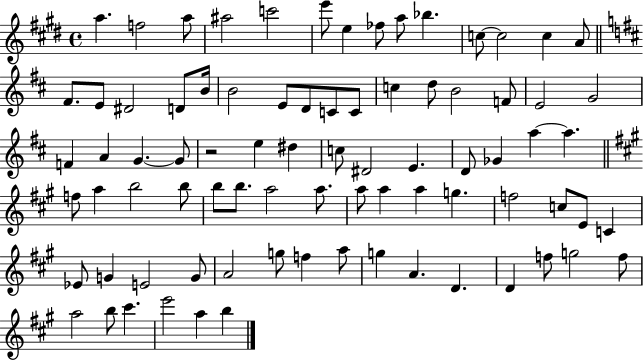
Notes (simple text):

A5/q. F5/h A5/e A#5/h C6/h E6/e E5/q Fb5/e A5/e Bb5/q. C5/e C5/h C5/q A4/e F#4/e. E4/e D#4/h D4/e B4/s B4/h E4/e D4/e C4/e C4/e C5/q D5/e B4/h F4/e E4/h G4/h F4/q A4/q G4/q. G4/e R/h E5/q D#5/q C5/e D#4/h E4/q. D4/e Gb4/q A5/q A5/q. F5/e A5/q B5/h B5/e B5/e B5/e. A5/h A5/e. A5/e A5/q A5/q G5/q. F5/h C5/e E4/e C4/q Eb4/e G4/q E4/h G4/e A4/h G5/e F5/q A5/e G5/q A4/q. D4/q. D4/q F5/e G5/h F5/e A5/h B5/e C#6/q. E6/h A5/q B5/q